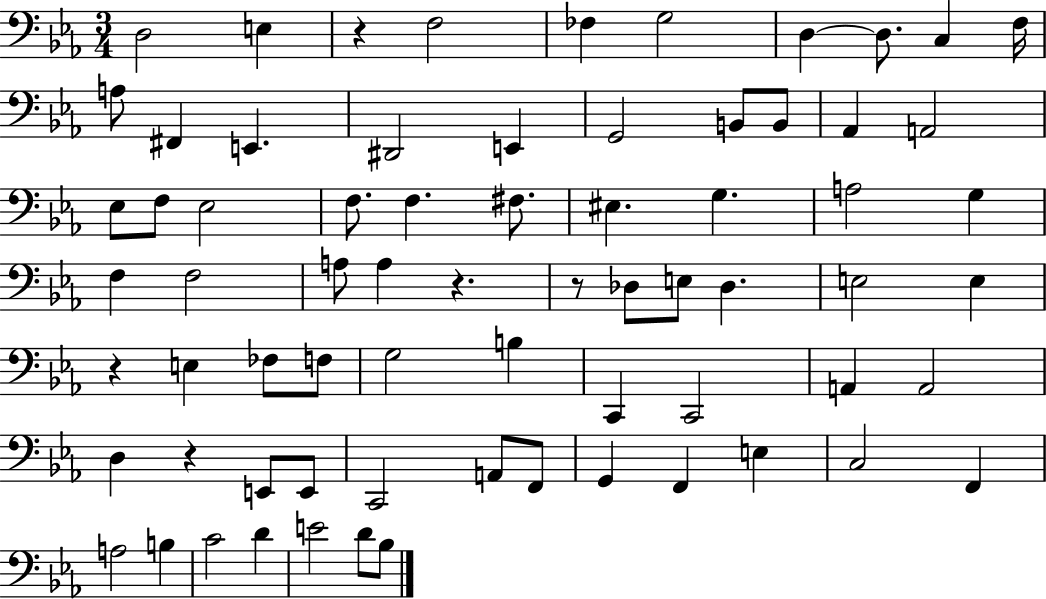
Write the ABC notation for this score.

X:1
T:
M:3/4
L:1/8
K:Eb clef=bass
D,4 =E,2 | z2 F,4 | _F,2 G,4 | D,2- D,3/2 C,2 F,/2 |
=A, ^F,,2 =E,,3 | ^D,,4 =E,,2 | G,,4 =B,, =B,, | A,,2 =A,,4 |
E, F, E,4 | F,3/2 F,3 ^F,3/2 | ^E,3 G,3 | =A,4 G,2 |
F,2 F,4 | =A, =A,2 z3 | z _D, =E, _D,3 | =E,4 =E,2 |
z2 =E,2 _F, =F, | G,4 =B,2 | C,,2 C,,4 | =A,,2 =A,,4 |
D,2 z2 =E,, =E,, | C,,4 =A,, F,, | G,,2 F,,2 =E,2 | C,4 F,,2 |
=A,4 =B,2 | C4 D2 | =E4 D B, |]